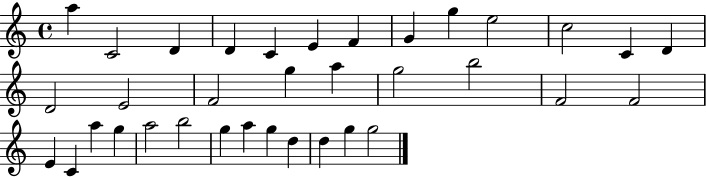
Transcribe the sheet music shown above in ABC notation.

X:1
T:
M:C
L:1/8
K:C
a2 C4 D2 | D2 C2 E2 F2 | G2 g2 e4 | c4 C2 D2 |
D4 E4 | F4 g2 a2 | g4 b4 | F4 F4 |
E2 C2 a2 g2 | a4 b4 | g2 a2 g2 d2 | d2 g2 g4 |]